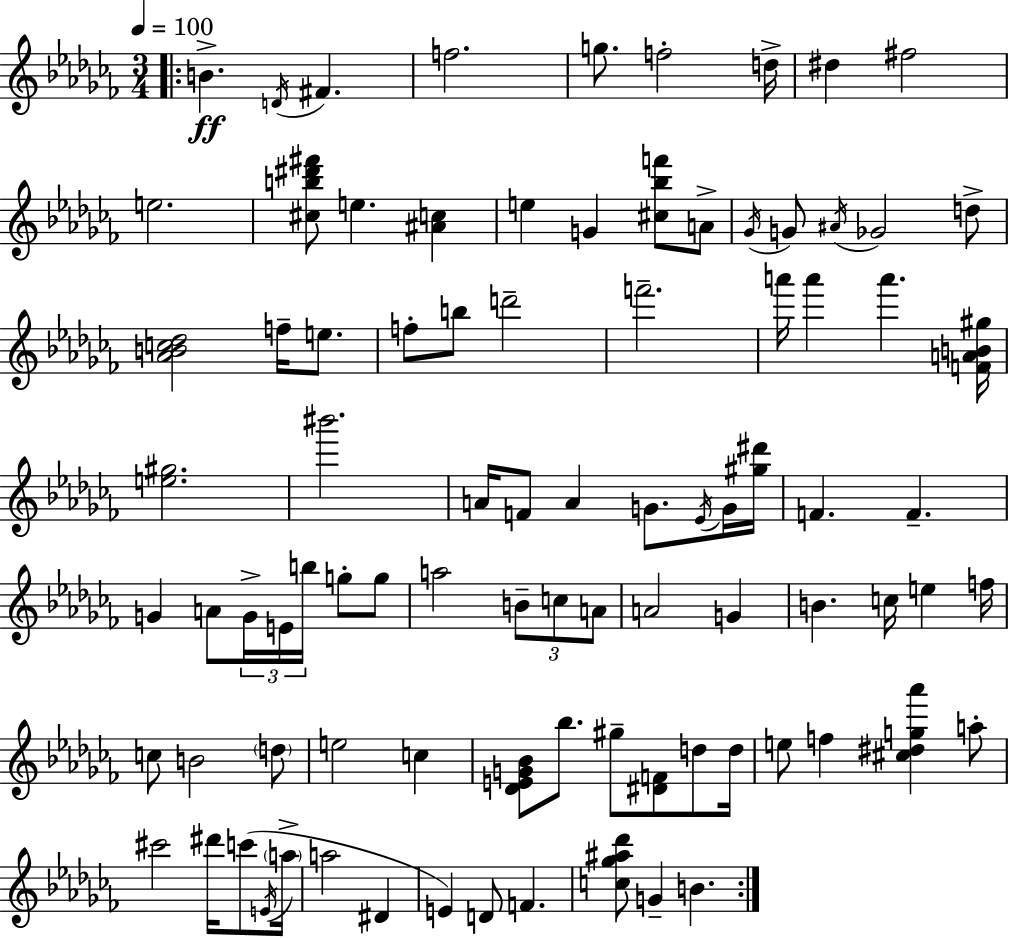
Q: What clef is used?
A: treble